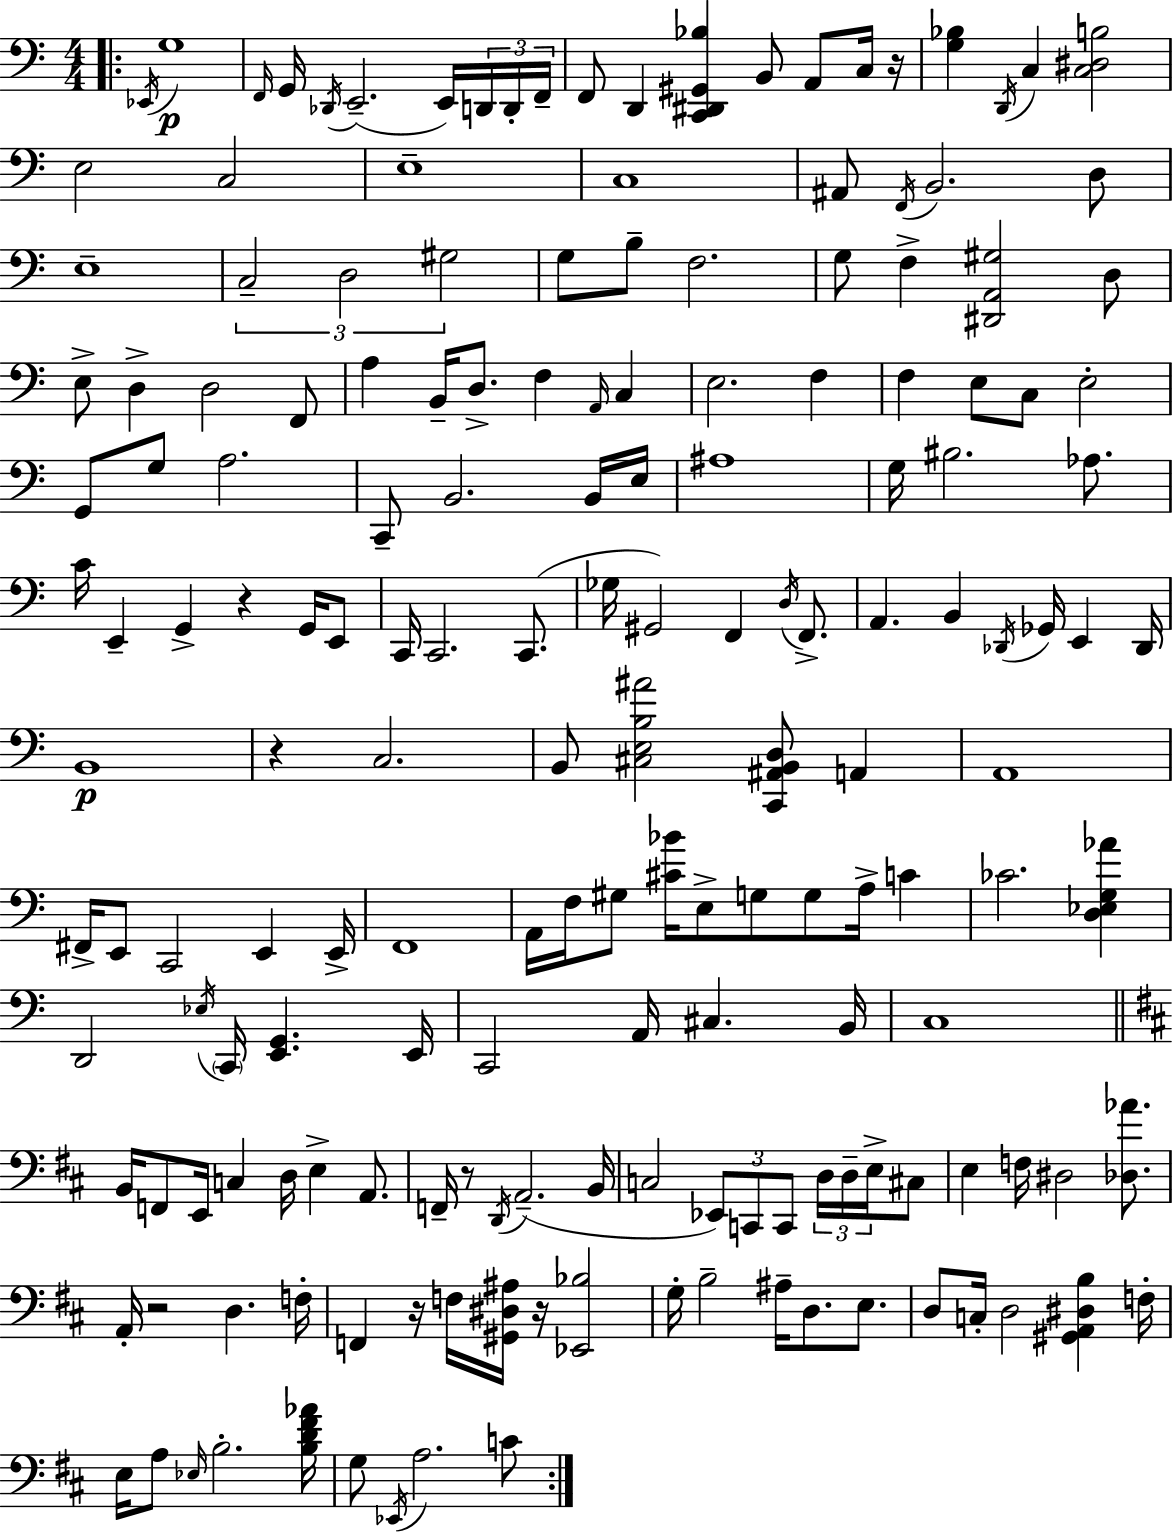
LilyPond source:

{
  \clef bass
  \numericTimeSignature
  \time 4/4
  \key a \minor
  \repeat volta 2 { \bar ".|:" \acciaccatura { ees,16 }\p g1 | \grace { f,16 } g,16 \acciaccatura { des,16 }( e,2.-- e,16) \tuplet 3/2 { d,16 d,16-. f,16-- } | f,8 d,4 <c, dis, gis, bes>4 b,8 a,8 c16 r16 | <g bes>4 \acciaccatura { d,16 } c4 <c dis b>2 | \break e2 c2 | e1-- | c1 | ais,8 \acciaccatura { f,16 } b,2. d8 | \break e1-- | \tuplet 3/2 { c2-- d2 gis2 } | g8 b8-- f2. | g8 f4-> <dis, a, gis>2 d8 | \break e8-> d4-> d2 f,8 | a4 b,16-- d8.-> f4 \grace { a,16 } c4 | e2. f4 | f4 e8 c8 e2-. | \break g,8 g8 a2. | c,8-- b,2. b,16 e16 | ais1 | g16 bis2. aes8. | \break c'16 e,4-- g,4-> r4 g,16 e,8 | c,16 c,2. c,8.( | ges16 gis,2) f,4 \acciaccatura { d16 } f,8.-> | a,4. b,4 \acciaccatura { des,16 } ges,16 e,4 des,16 | \break b,1\p | r4 c2. | b,8 <cis e b ais'>2 <c, ais, b, d>8 a,4 | a,1 | \break fis,16-> e,8 c,2 e,4 e,16-> | f,1 | a,16 f16 gis8 <cis' bes'>16 e8-> g8 g8 a16-> c'4 | ces'2. <d ees g aes'>4 | \break d,2 \acciaccatura { ees16 } \parenthesize c,16 <e, g,>4. e,16 | c,2 a,16 cis4. b,16 | c1 | \bar "||" \break \key b \minor b,16 f,8 e,16 c4 d16 e4-> a,8. | f,16-- r8 \acciaccatura { d,16 } a,2.--( b,16 | c2 \tuplet 3/2 { ees,8) c,8 c,8 } \tuplet 3/2 { d16 d16-- e16-> } cis8 | e4 f16 dis2 <des aes'>8. | \break a,16-. r2 d4. f16-. | f,4 r16 f16 <gis, dis ais>16 r16 <ees, bes>2 | g16-. b2-- ais16-- d8. e8. | d8 c16-. d2 <gis, a, dis b>4 f16-. | \break e16 a8 \grace { ees16 } b2.-. <b d' fis' aes'>16 | g8 \acciaccatura { ees,16 } a2. c'8 | }
}